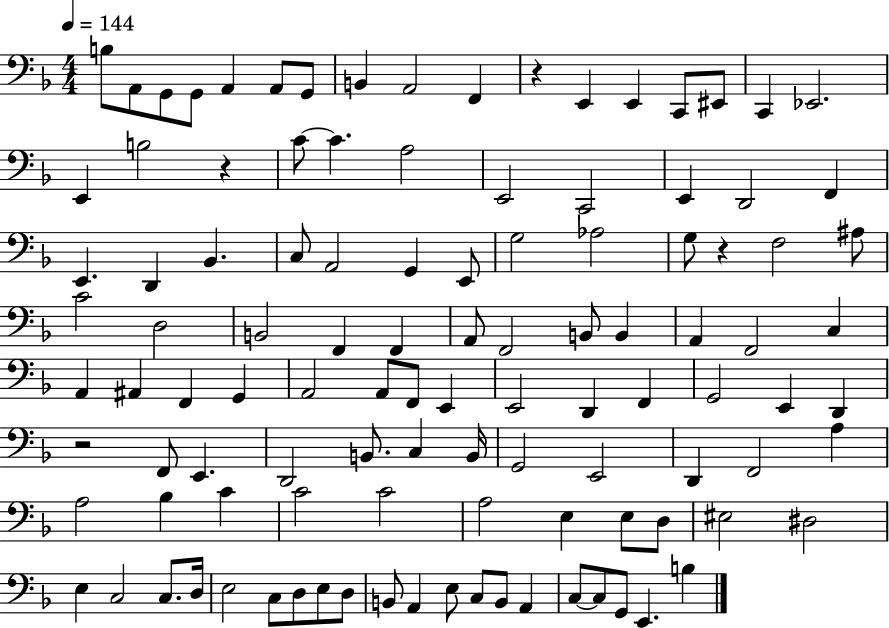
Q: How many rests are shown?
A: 4